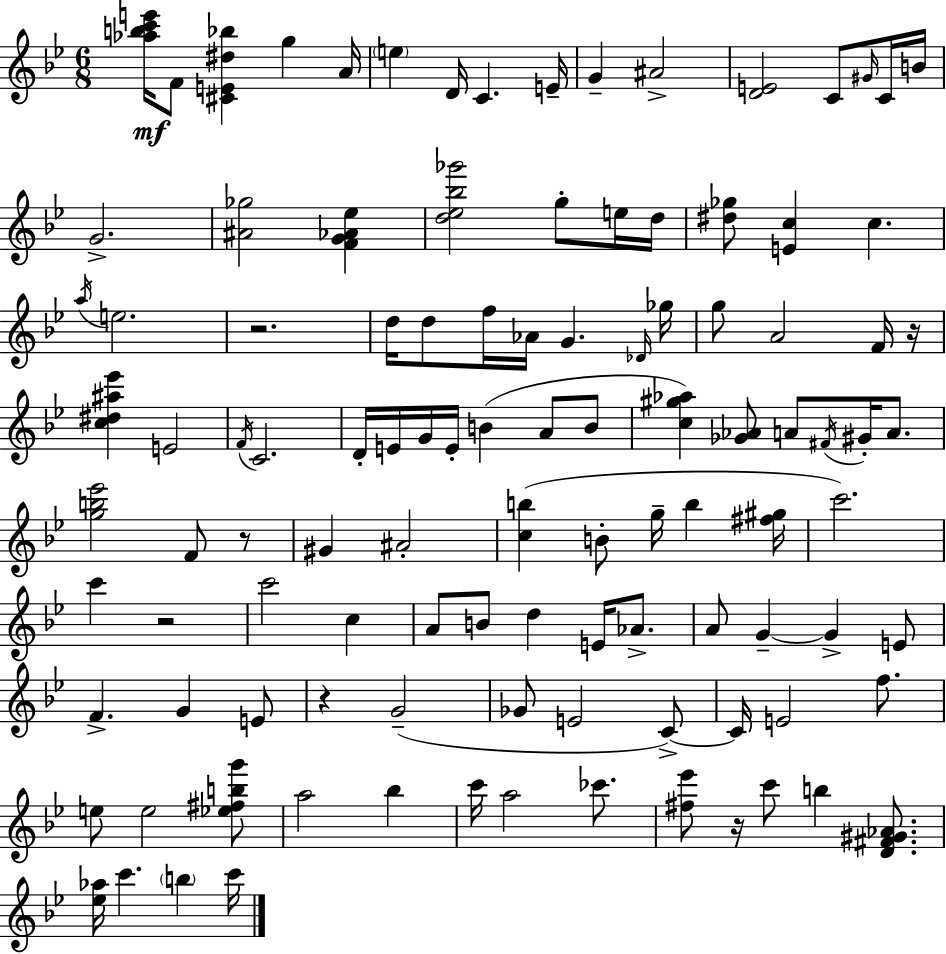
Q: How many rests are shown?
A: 6